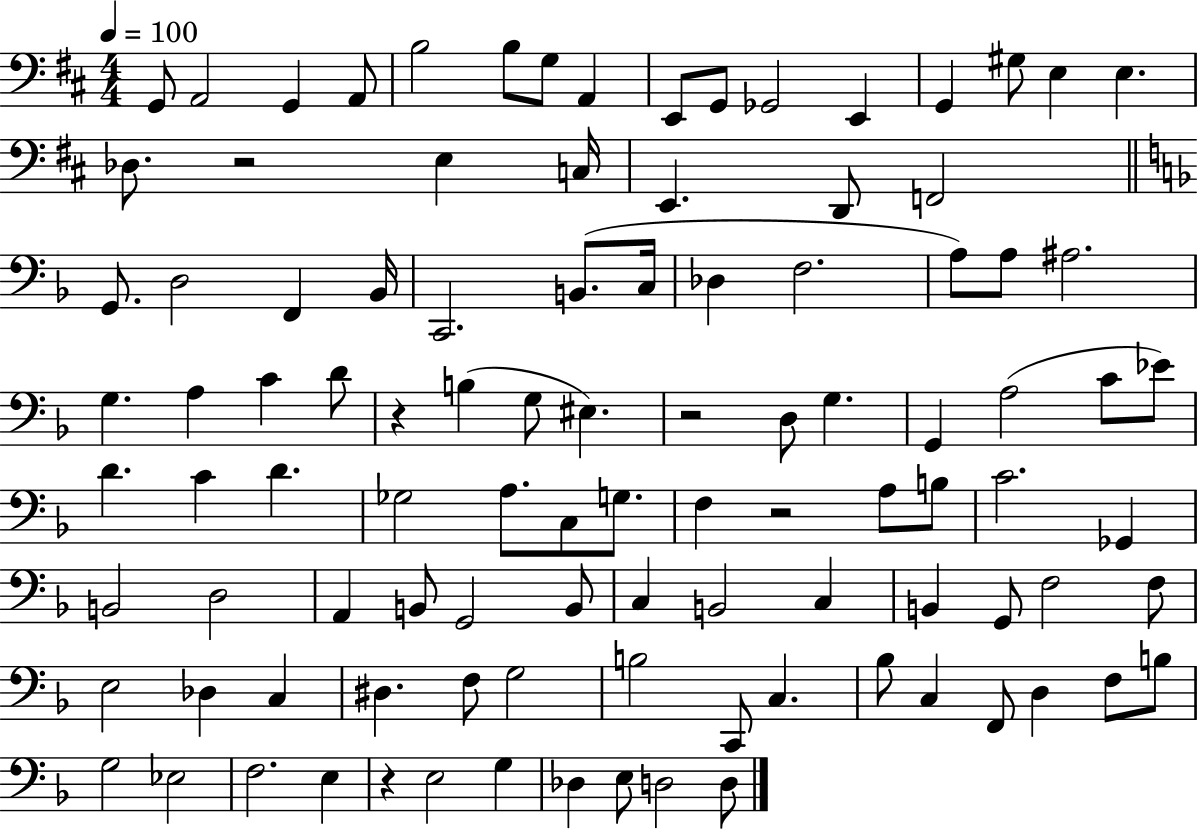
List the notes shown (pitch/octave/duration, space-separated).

G2/e A2/h G2/q A2/e B3/h B3/e G3/e A2/q E2/e G2/e Gb2/h E2/q G2/q G#3/e E3/q E3/q. Db3/e. R/h E3/q C3/s E2/q. D2/e F2/h G2/e. D3/h F2/q Bb2/s C2/h. B2/e. C3/s Db3/q F3/h. A3/e A3/e A#3/h. G3/q. A3/q C4/q D4/e R/q B3/q G3/e E#3/q. R/h D3/e G3/q. G2/q A3/h C4/e Eb4/e D4/q. C4/q D4/q. Gb3/h A3/e. C3/e G3/e. F3/q R/h A3/e B3/e C4/h. Gb2/q B2/h D3/h A2/q B2/e G2/h B2/e C3/q B2/h C3/q B2/q G2/e F3/h F3/e E3/h Db3/q C3/q D#3/q. F3/e G3/h B3/h C2/e C3/q. Bb3/e C3/q F2/e D3/q F3/e B3/e G3/h Eb3/h F3/h. E3/q R/q E3/h G3/q Db3/q E3/e D3/h D3/e